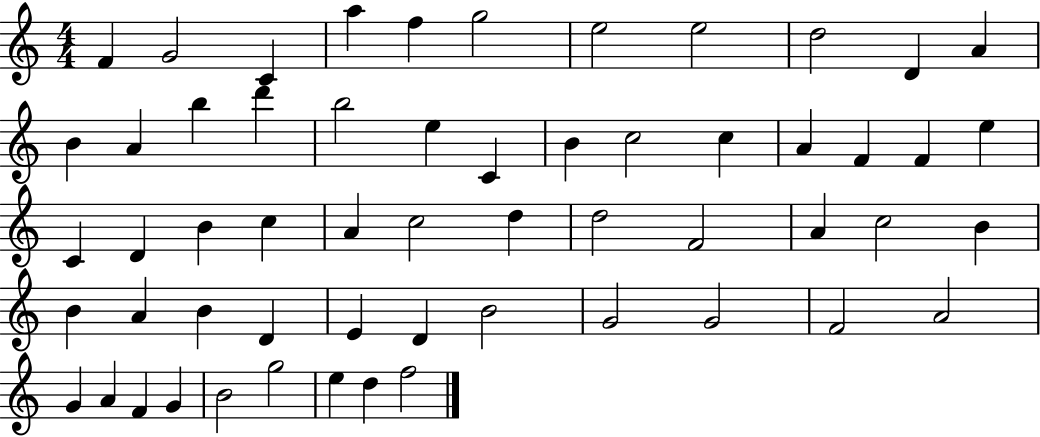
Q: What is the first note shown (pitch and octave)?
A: F4